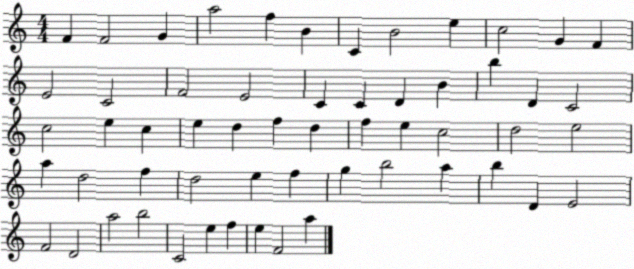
X:1
T:
M:4/4
L:1/8
K:C
F2 F4 G2 | a4 f2 B2 | C2 B4 e2 | c4 G2 F2 |
E4 C4 | F4 E4 | C2 C2 D2 B2 | b2 D2 C4 |
c4 e2 c2 | e2 d2 f2 d2 | f2 e2 c4 | d4 e4 |
a2 d4 f2 | d4 e2 f2 | g2 b4 a2 | b2 D2 E4 |
F4 D4 | a4 b4 | C4 e2 f2 | e2 F4 a2 |]